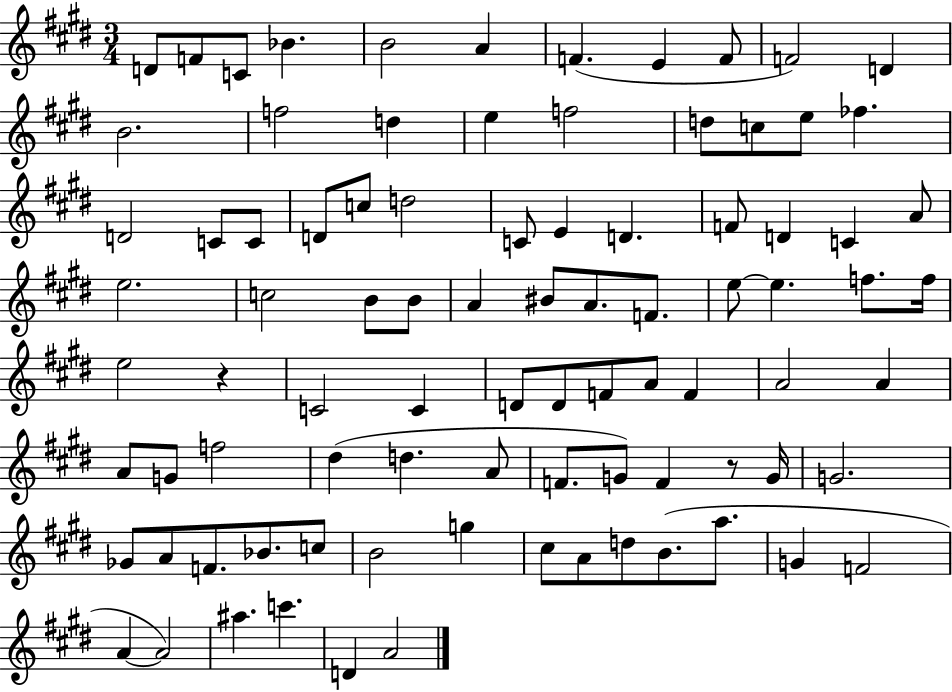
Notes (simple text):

D4/e F4/e C4/e Bb4/q. B4/h A4/q F4/q. E4/q F4/e F4/h D4/q B4/h. F5/h D5/q E5/q F5/h D5/e C5/e E5/e Fb5/q. D4/h C4/e C4/e D4/e C5/e D5/h C4/e E4/q D4/q. F4/e D4/q C4/q A4/e E5/h. C5/h B4/e B4/e A4/q B#4/e A4/e. F4/e. E5/e E5/q. F5/e. F5/s E5/h R/q C4/h C4/q D4/e D4/e F4/e A4/e F4/q A4/h A4/q A4/e G4/e F5/h D#5/q D5/q. A4/e F4/e. G4/e F4/q R/e G4/s G4/h. Gb4/e A4/e F4/e. Bb4/e. C5/e B4/h G5/q C#5/e A4/e D5/e B4/e. A5/e. G4/q F4/h A4/q A4/h A#5/q. C6/q. D4/q A4/h